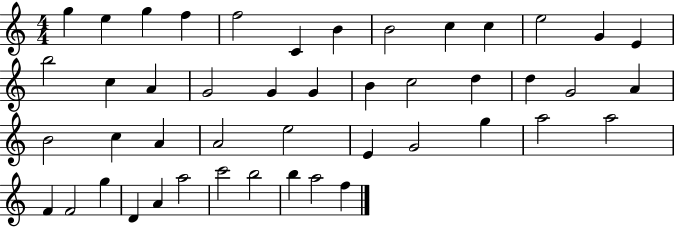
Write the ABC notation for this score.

X:1
T:
M:4/4
L:1/8
K:C
g2 e2 g2 f2 | f4 C2 B2 | B4 c2 c2 | e4 G2 E2 |
b4 c2 A2 | G4 G2 G2 | B2 c4 d2 | d2 G4 A2 |
B4 c2 A2 | A4 e4 | E2 G4 g2 | a4 a4 |
F2 F4 g2 | D2 A2 a4 | c'4 b4 | b2 a4 f2 |]